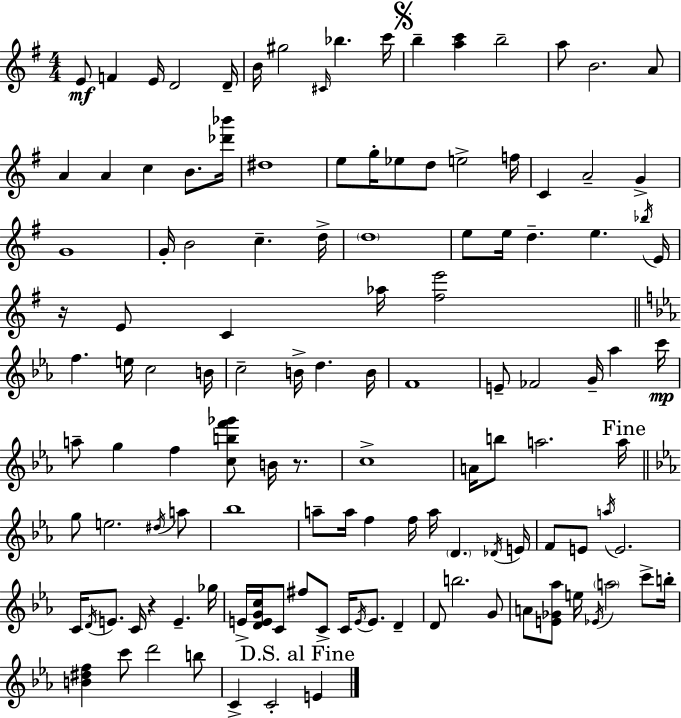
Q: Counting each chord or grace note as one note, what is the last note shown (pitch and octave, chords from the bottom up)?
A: E4